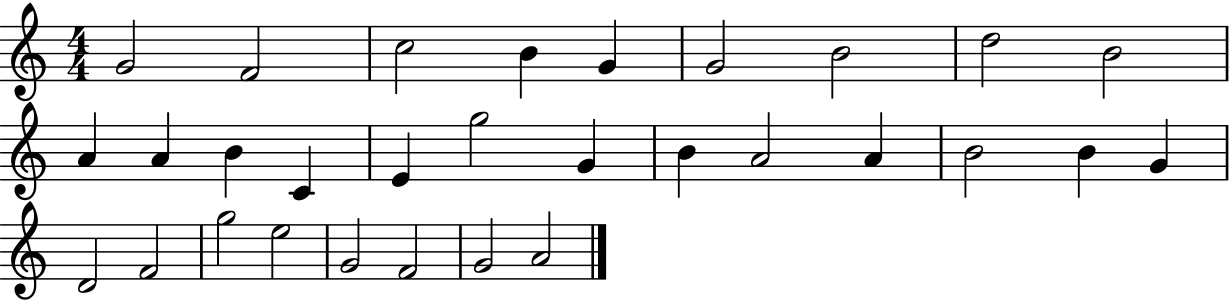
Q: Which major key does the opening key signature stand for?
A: C major